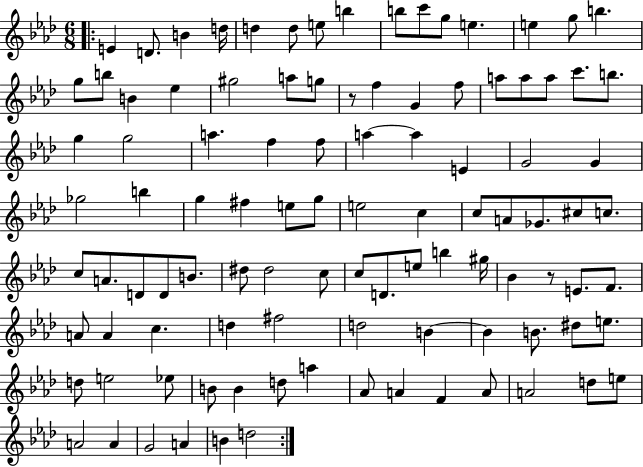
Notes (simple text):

E4/q D4/e. B4/q D5/s D5/q D5/e E5/e B5/q B5/e C6/e G5/e E5/q. E5/q G5/e B5/q. G5/e B5/e B4/q Eb5/q G#5/h A5/e G5/e R/e F5/q G4/q F5/e A5/e A5/e A5/e C6/e. B5/e. G5/q G5/h A5/q. F5/q F5/e A5/q A5/q E4/q G4/h G4/q Gb5/h B5/q G5/q F#5/q E5/e G5/e E5/h C5/q C5/e A4/e Gb4/e. C#5/e C5/e. C5/e A4/e. D4/e D4/e B4/e. D#5/e D#5/h C5/e C5/e D4/e. E5/e B5/q G#5/s Bb4/q R/e E4/e. F4/e. A4/e A4/q C5/q. D5/q F#5/h D5/h B4/q B4/q B4/e. D#5/e E5/e. D5/e E5/h Eb5/e B4/e B4/q D5/e A5/q Ab4/e A4/q F4/q A4/e A4/h D5/e E5/e A4/h A4/q G4/h A4/q B4/q D5/h